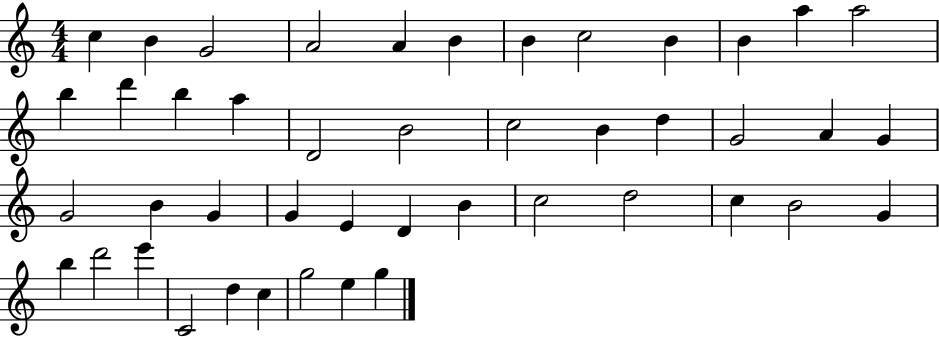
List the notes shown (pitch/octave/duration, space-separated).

C5/q B4/q G4/h A4/h A4/q B4/q B4/q C5/h B4/q B4/q A5/q A5/h B5/q D6/q B5/q A5/q D4/h B4/h C5/h B4/q D5/q G4/h A4/q G4/q G4/h B4/q G4/q G4/q E4/q D4/q B4/q C5/h D5/h C5/q B4/h G4/q B5/q D6/h E6/q C4/h D5/q C5/q G5/h E5/q G5/q